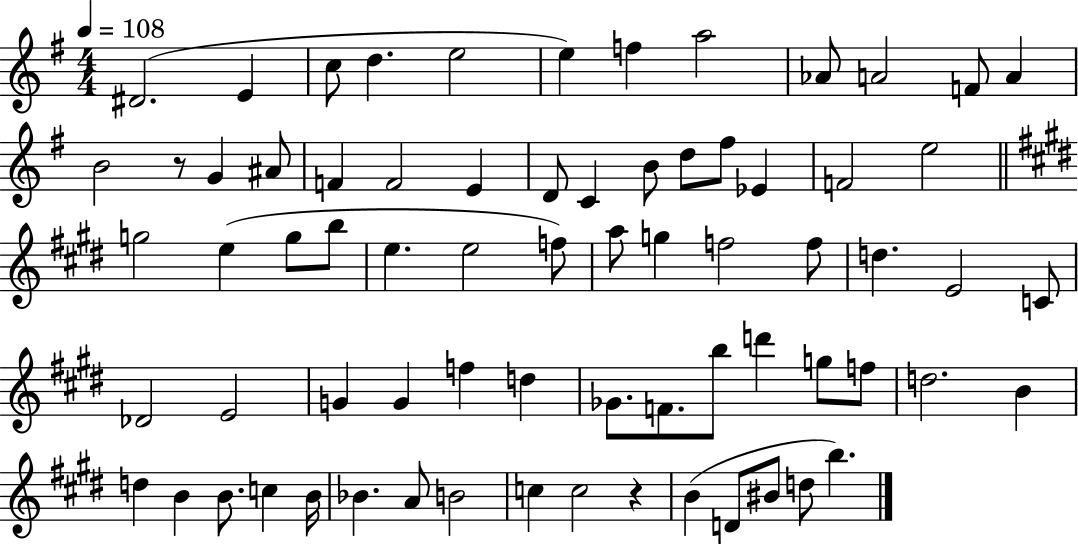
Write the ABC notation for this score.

X:1
T:
M:4/4
L:1/8
Q:1/4=108
K:G
(^D6 E2 | c d3 e4 | e2) =f2 a4 | _A =A4 =F =A2 |
B4 z G2 ^A | =F2 =F4 E2 | D C2 B d f _E2 | =F4 e4 ||
K:E
=g4 (e2 =g b | e3 e4 =f) | a =g2 =f4 =f | =d3 E4 =C |
_D4 E4 | =G2 =G2 =f2 =d2 | _G3/2 =F3/2 b =d'2 =g =f | =d6 B2 |
=d2 B2 B3/2 =c2 B/2 | _B3 A =B4 | =c2 =c4 z2 | (B2 =D ^B =d =b3) |]